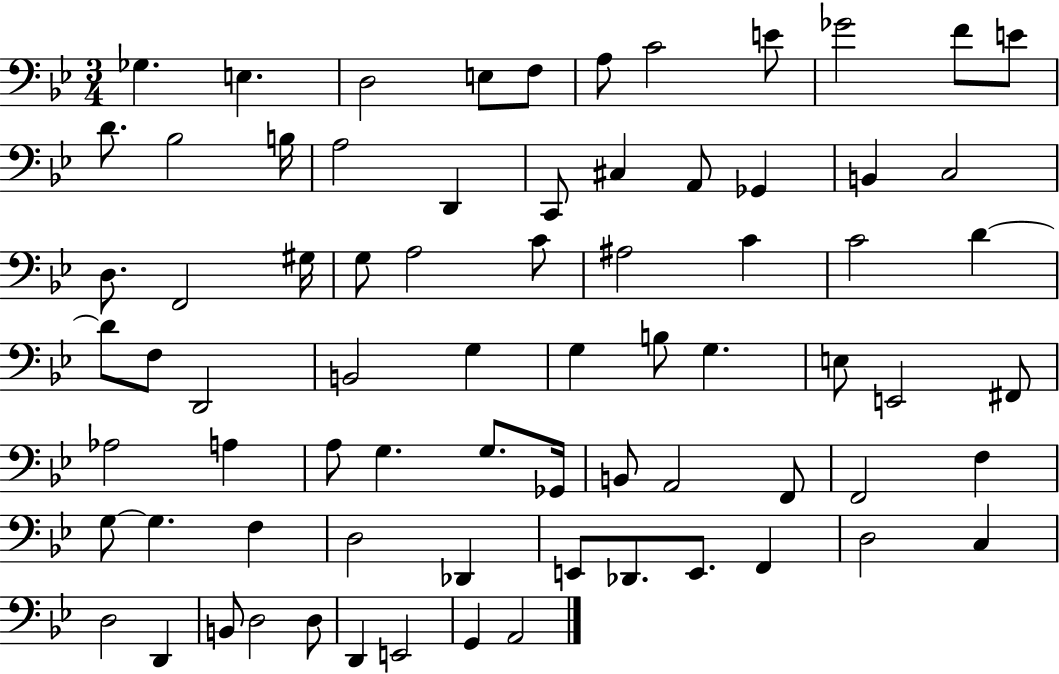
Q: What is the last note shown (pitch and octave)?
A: A2